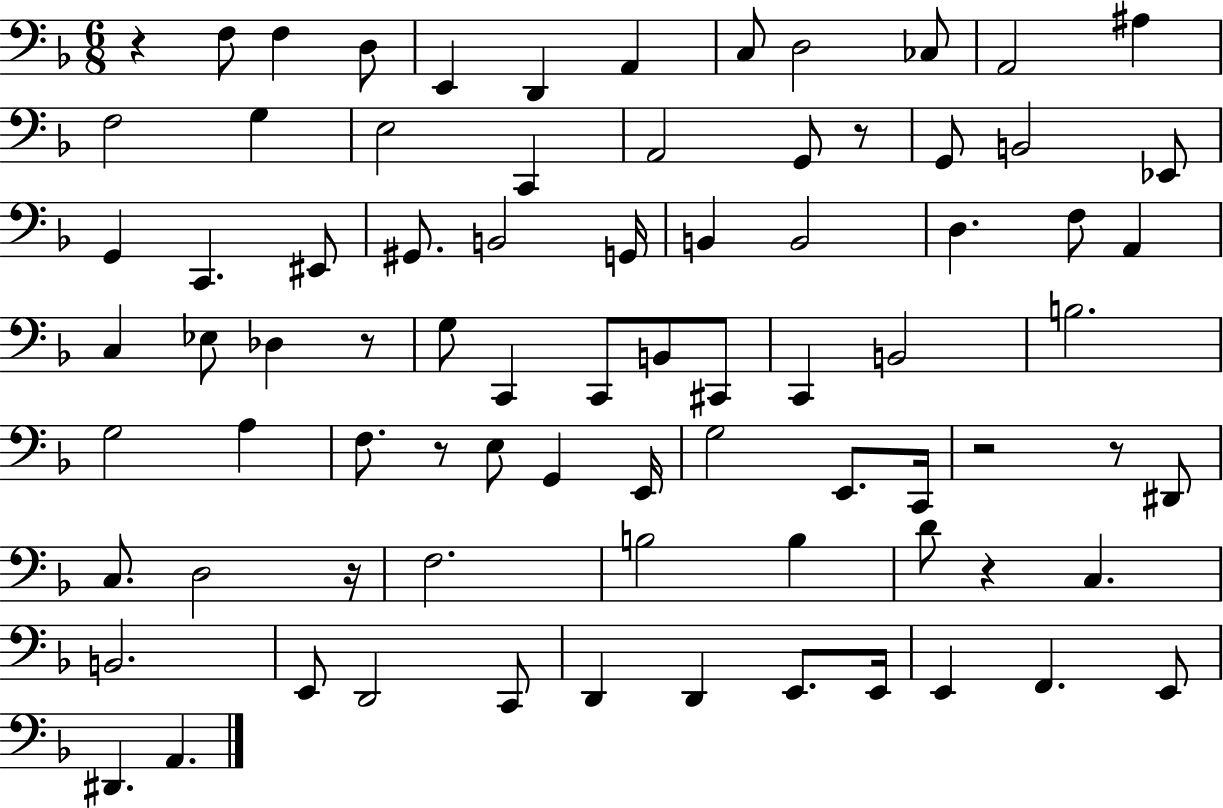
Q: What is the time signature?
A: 6/8